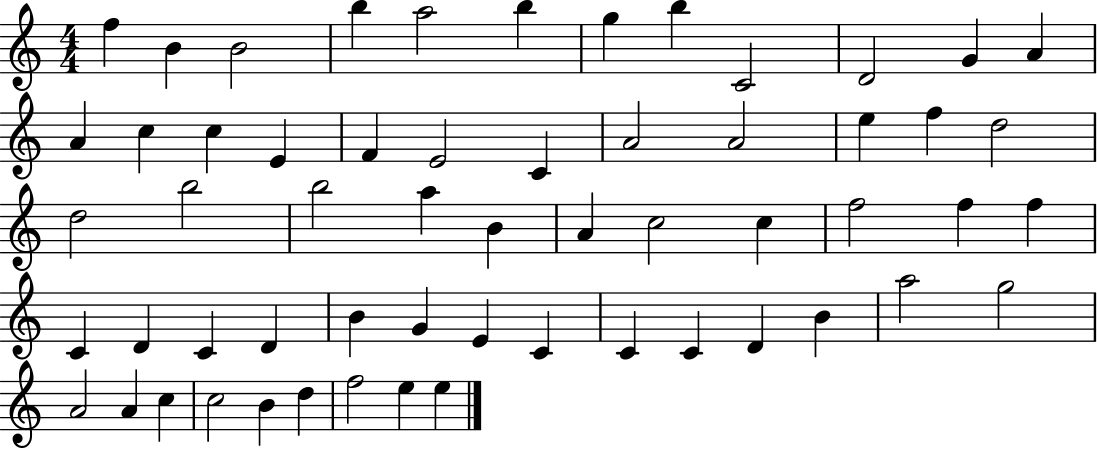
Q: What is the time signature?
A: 4/4